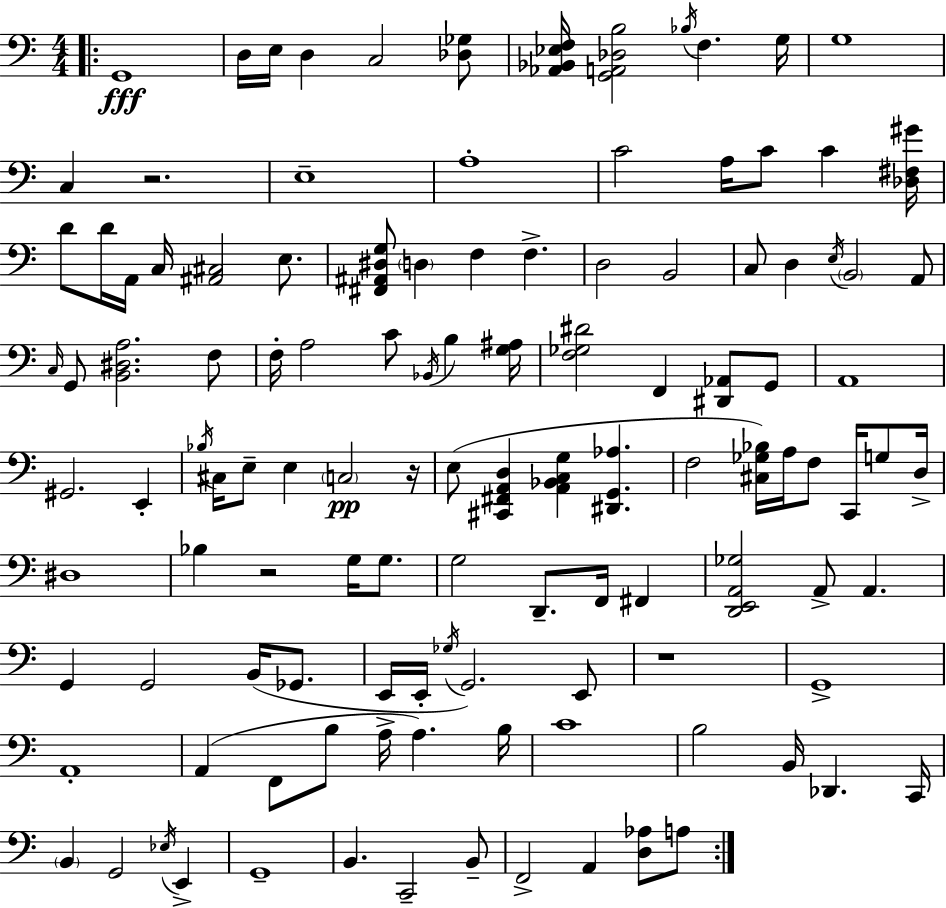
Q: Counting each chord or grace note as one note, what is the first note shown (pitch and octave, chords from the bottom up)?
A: G2